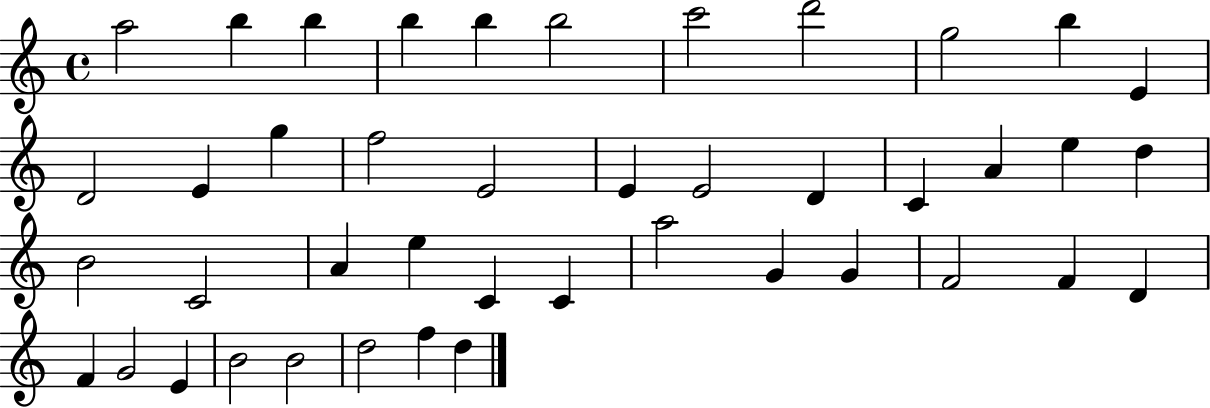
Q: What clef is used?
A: treble